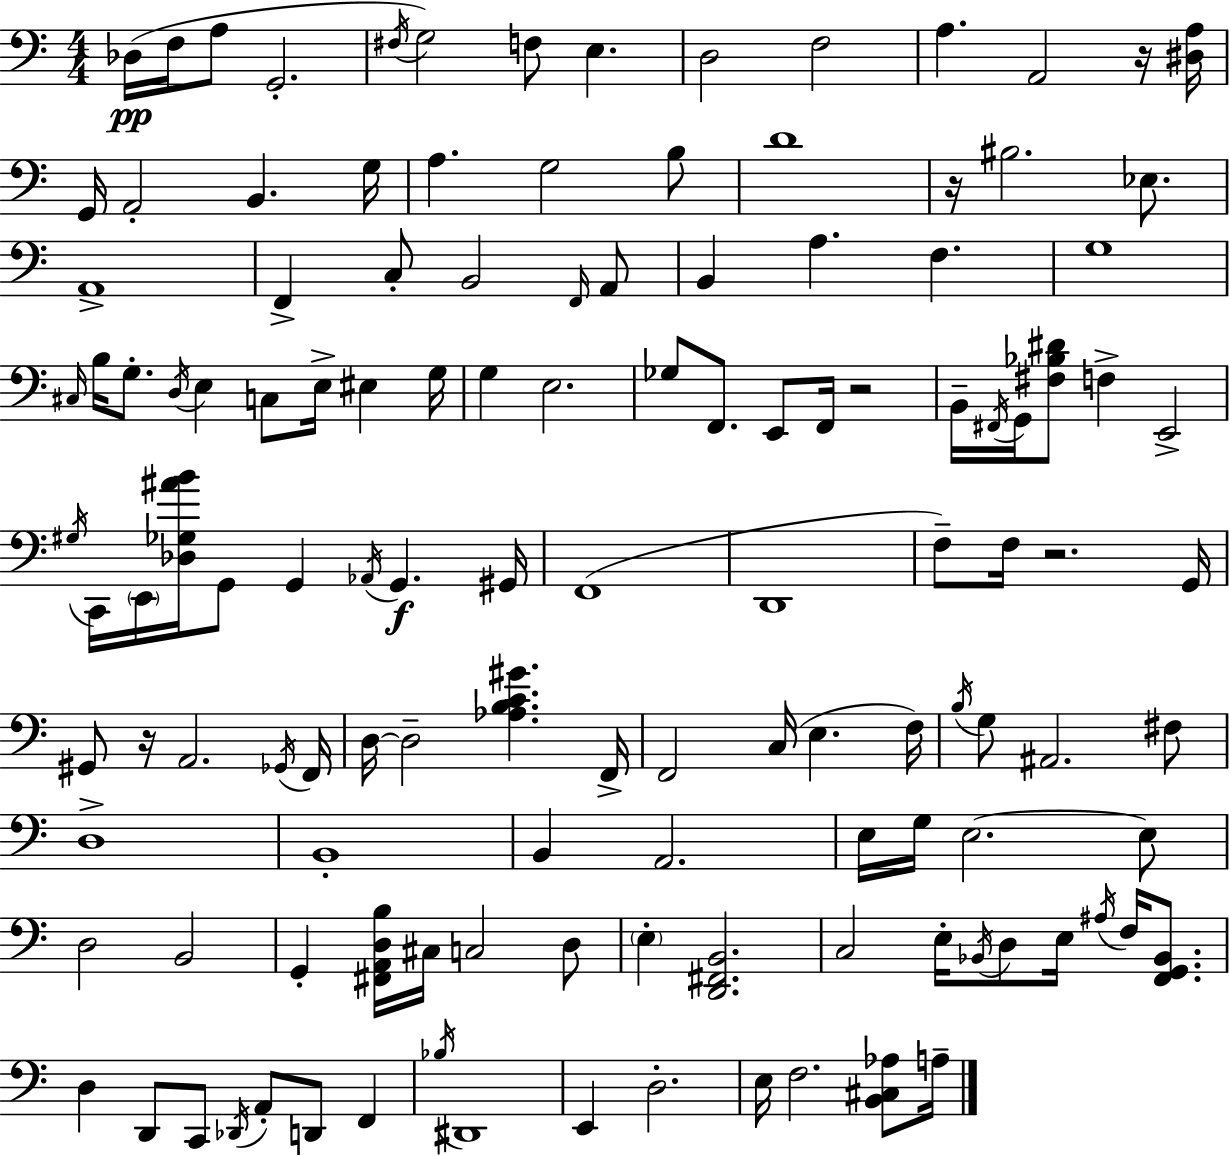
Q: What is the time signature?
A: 4/4